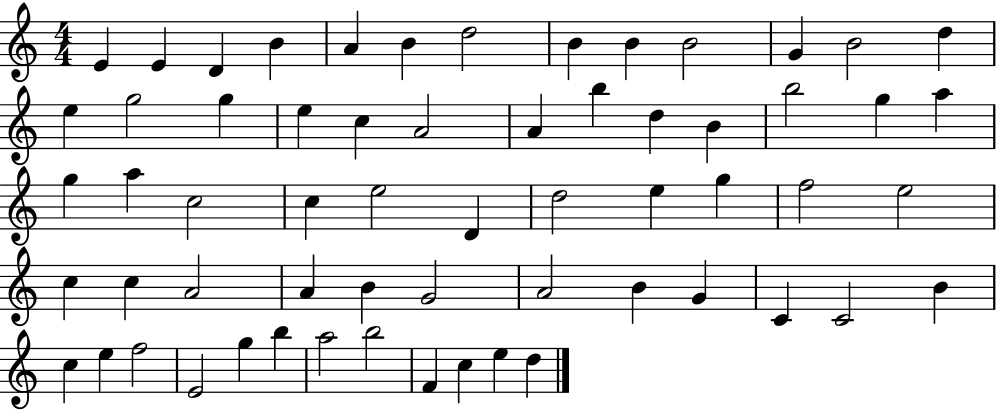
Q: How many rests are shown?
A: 0